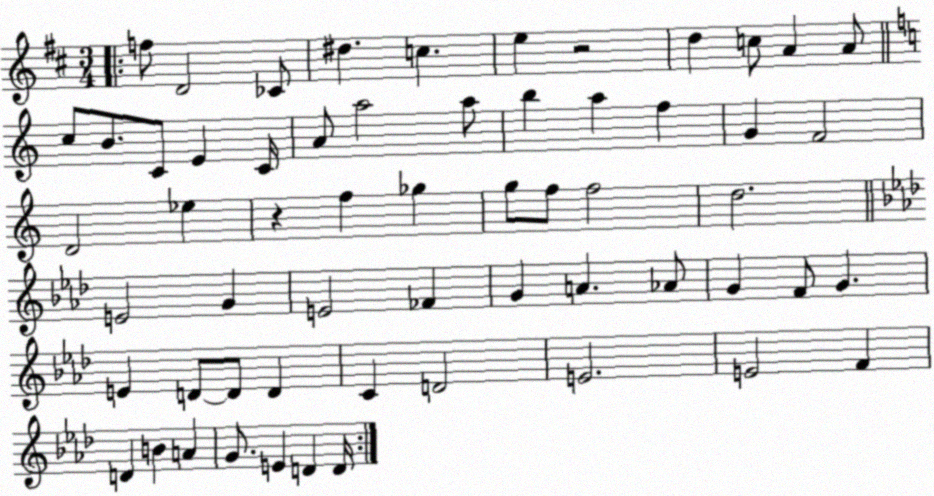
X:1
T:
M:3/4
L:1/8
K:D
|: =f D4 _C | ^d3 =c3 | e2 z4 | d2 =c A2 A ||
K:C
c B3/2 C E2 C/2 | A a4 a | b2 a2 f2 | G2 F4 |
D4 _e2 | z2 f2 _g2 | g f f4 | d6 ||
K:Fm
=E4 G2 | =E4 _F2 | G2 =A3 _A | G2 F G3 |
=E2 =D- =D =D2 | C2 =D4 | =E6 | =E4 F2 |
=D2 =B2 =A2 | G3/2 =E2 =D2 =D/2 :|